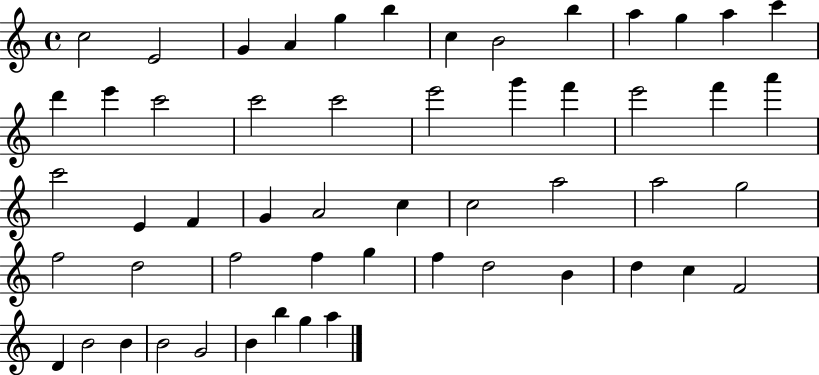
C5/h E4/h G4/q A4/q G5/q B5/q C5/q B4/h B5/q A5/q G5/q A5/q C6/q D6/q E6/q C6/h C6/h C6/h E6/h G6/q F6/q E6/h F6/q A6/q C6/h E4/q F4/q G4/q A4/h C5/q C5/h A5/h A5/h G5/h F5/h D5/h F5/h F5/q G5/q F5/q D5/h B4/q D5/q C5/q F4/h D4/q B4/h B4/q B4/h G4/h B4/q B5/q G5/q A5/q